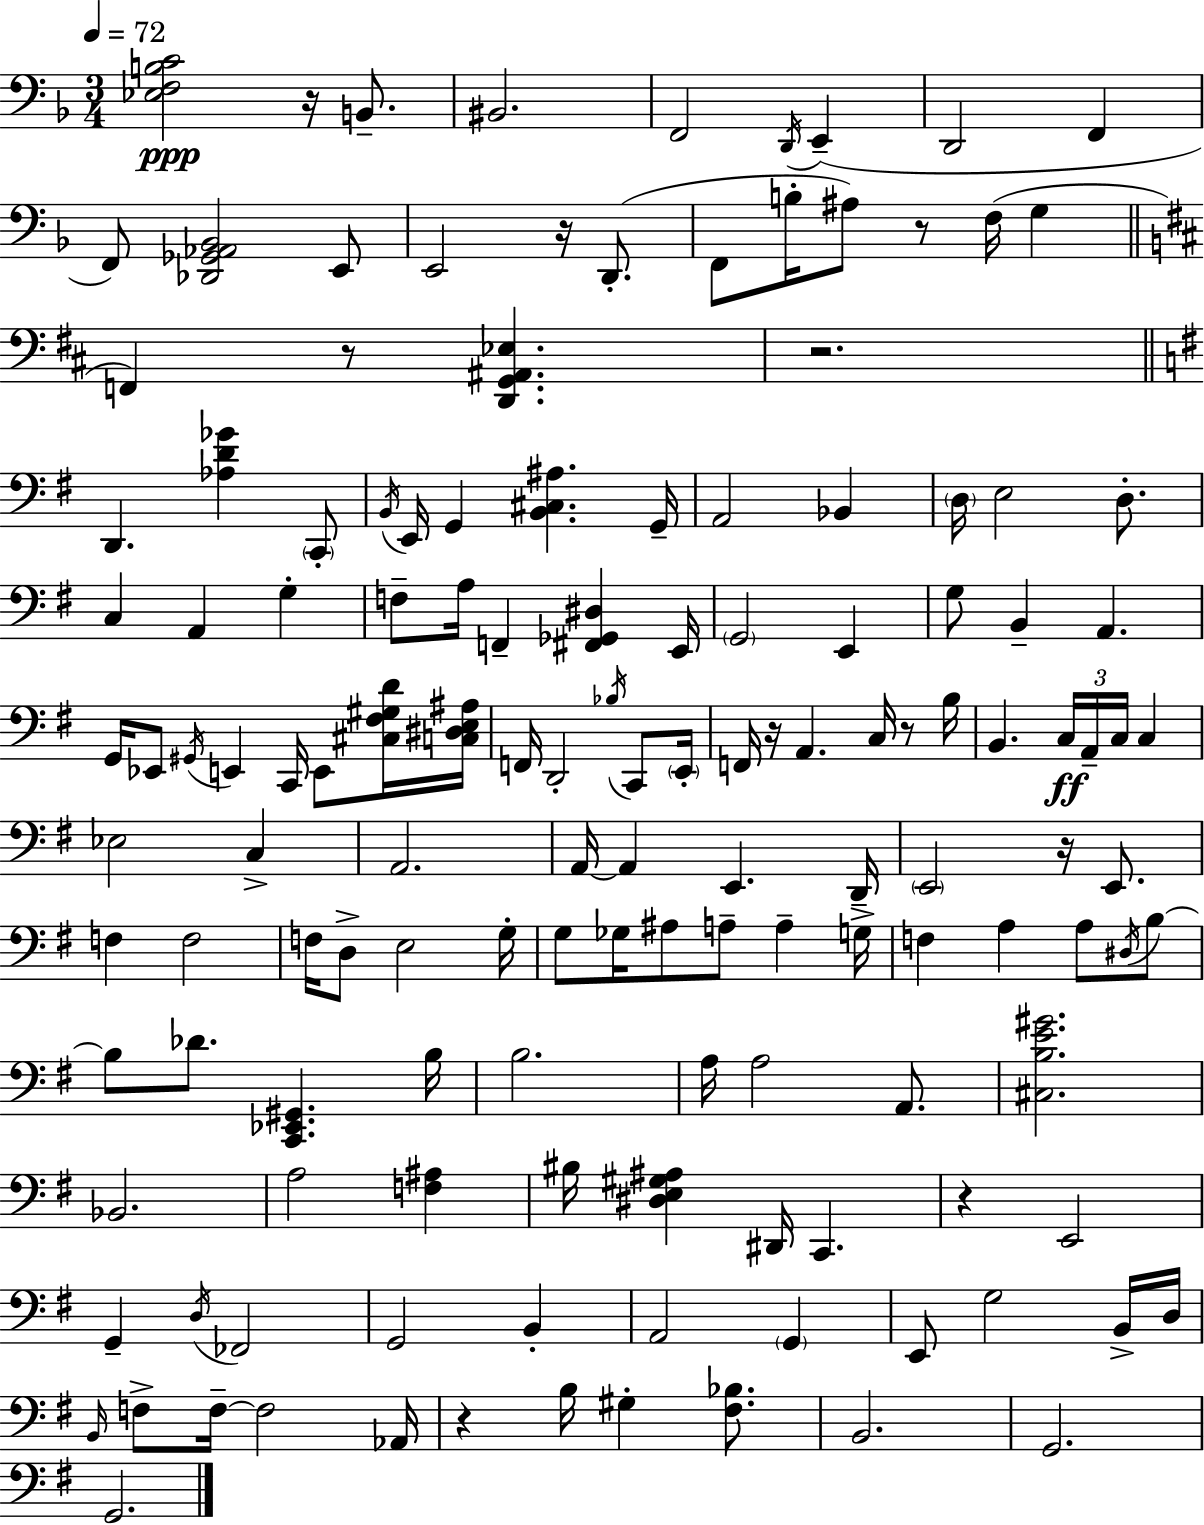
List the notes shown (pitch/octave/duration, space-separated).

[Eb3,F3,B3,C4]/h R/s B2/e. B#2/h. F2/h {D2/s} E2/q D2/h F2/q F2/e [Db2,Gb2,Ab2,Bb2]/h E2/e E2/h R/s D2/e. F2/e B3/s A#3/e R/e F3/s G3/q F2/q R/e [D2,G2,A#2,Eb3]/q. R/h. D2/q. [Ab3,D4,Gb4]/q C2/e {B2/s} E2/s G2/q [B2,C#3,A#3]/q. G2/s A2/h Bb2/q D3/s E3/h D3/e. C3/q A2/q G3/q F3/e A3/s F2/q [F#2,Gb2,D#3]/q E2/s G2/h E2/q G3/e B2/q A2/q. G2/s Eb2/e {G#2/s} E2/q C2/s E2/e [C#3,F#3,G#3,D4]/s [C3,D#3,E3,A#3]/s F2/s D2/h {Bb3/s} C2/e E2/s F2/s R/s A2/q. C3/s R/e B3/s B2/q. 3(C3/s A2/s C3/s) C3/q Eb3/h C3/q A2/h. A2/s A2/q E2/q. D2/s E2/h R/s E2/e. F3/q F3/h F3/s D3/e E3/h G3/s G3/e Gb3/s A#3/e A3/e A3/q G3/s F3/q A3/q A3/e {D#3/s} B3/e B3/e Db4/e. [C2,Eb2,G#2]/q. B3/s B3/h. A3/s A3/h A2/e. [C#3,B3,E4,G#4]/h. Bb2/h. A3/h [F3,A#3]/q B#3/s [D#3,E3,G#3,A#3]/q D#2/s C2/q. R/q E2/h G2/q {D3/s} Fb2/h G2/h B2/q A2/h G2/q E2/e G3/h B2/s D3/s {B2/s} F3/e F3/s F3/h Ab2/s R/q B3/s G#3/q [F#3,Bb3]/e. B2/h. G2/h. G2/h.